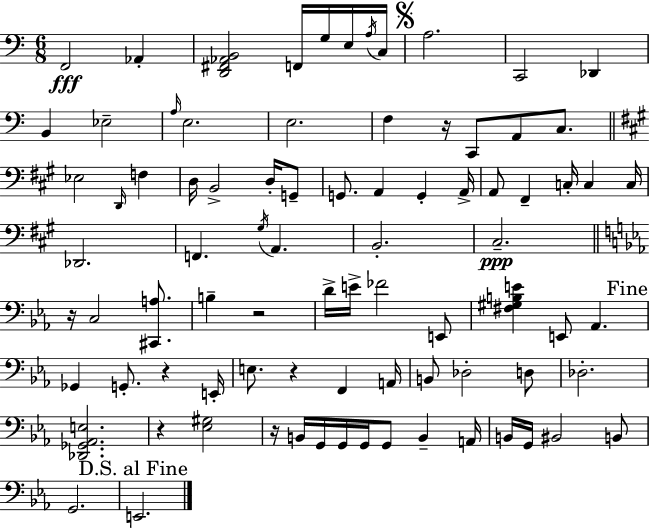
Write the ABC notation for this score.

X:1
T:
M:6/8
L:1/8
K:Am clef=bass
!fff!F,,4 ._A,,2 | [D,,^F,,_A,,B,,]4 =F,,/2 G,/2 E,/2 {/=A,/2} C,/2 !segno!| A,6 | C,,4 _D,,2 |
B,,2 !tenuto!_E,4 | {A,/2} E,6 | E,6 | F,2 z/2 C,, A,, C,3/2 ||
K:A clef=bass
_E,4 {D,,/2} =F,2 | D,/2 !accent!B,,4 .D,/2 !tenuto!=G,, | =G,,3/2 A,,2 .=G,,2 !accent!A,,/2 | A,, !tenuto!F,,2 .=C,/2 =C,2 =C,/2 |
_D,,6 | =F,,3 {/G,/2} A,,3 | .B,,6 | !ppp!!tenuto!C,6 ||
K:Eb clef=bass
z/2 C,4 [^C,,=A,]3/2 | !tenuto!=B,2 z4 | !accent!D/2 !accent!=E/2 _F4 =E,, | [^F,^G,=B,=E]2 =E,, A,,3 "^Fine"|
_G,,2 .=G,,3/2 z2 .=E,,/2 | =E,3/2 z2 F,,2 =A,,/2 | =B,, ._D,4 =D, | ._D,6 |
[_D,,_G,,A,,=E,]6 | z2 [E,^G,]4 | z/2 =B,,/2 G,,/2 G,,/2 G,,/2 G,, !tenuto!=B,,2 =A,,/2 | =B,,/2 G,,/2 ^B,,4 =B,, |
G,,6 | =E,,6 "^D.S. al Fine"|]